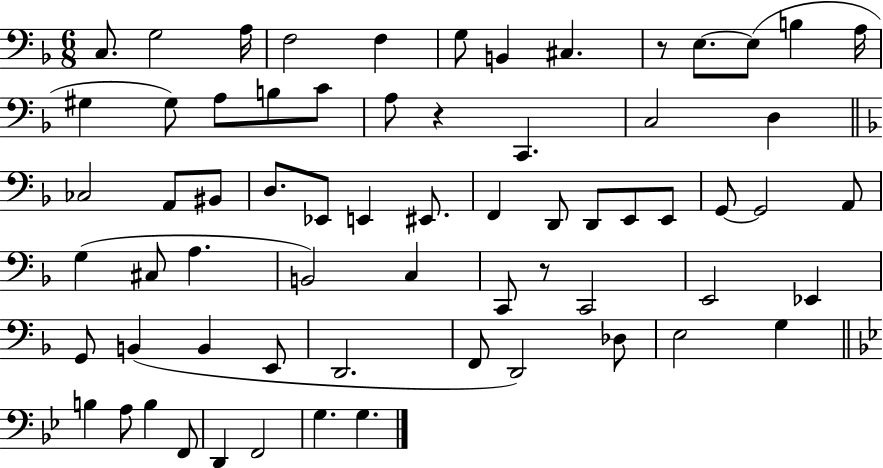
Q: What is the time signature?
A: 6/8